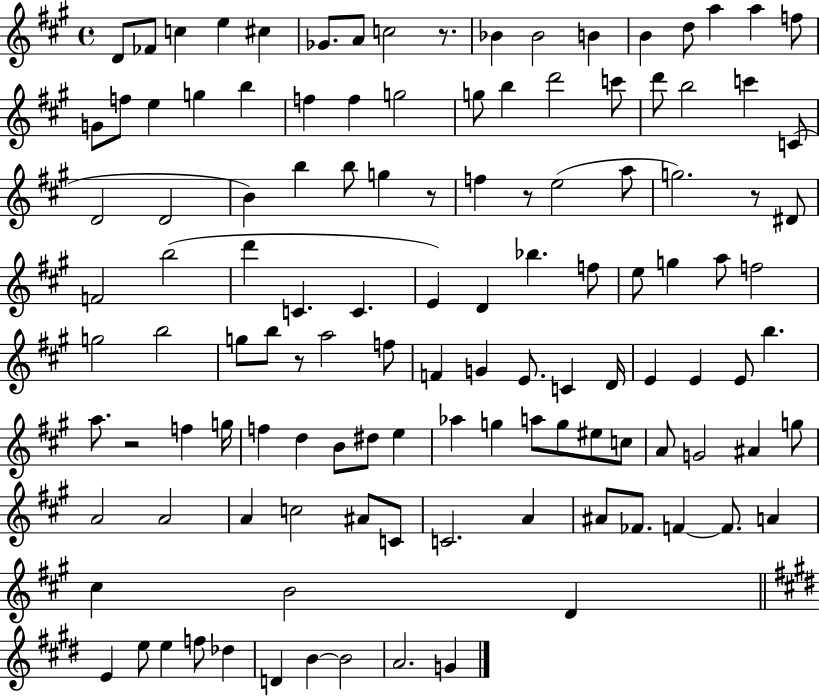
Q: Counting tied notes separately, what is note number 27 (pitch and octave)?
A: D6